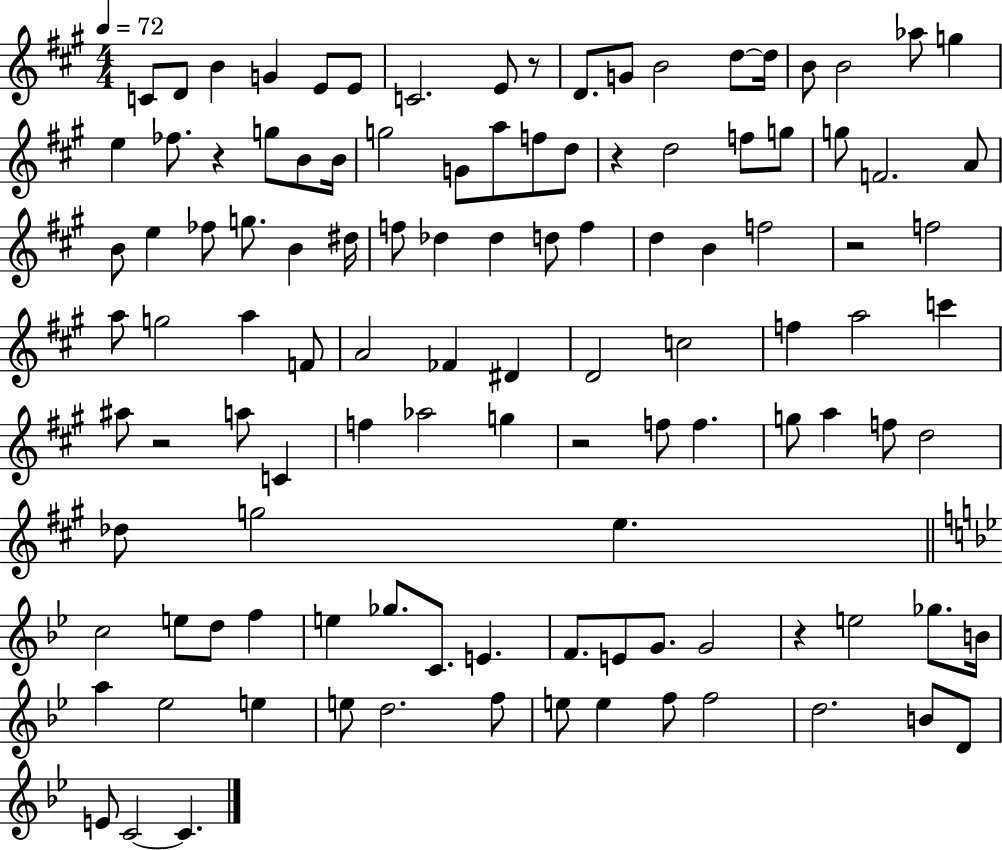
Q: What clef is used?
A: treble